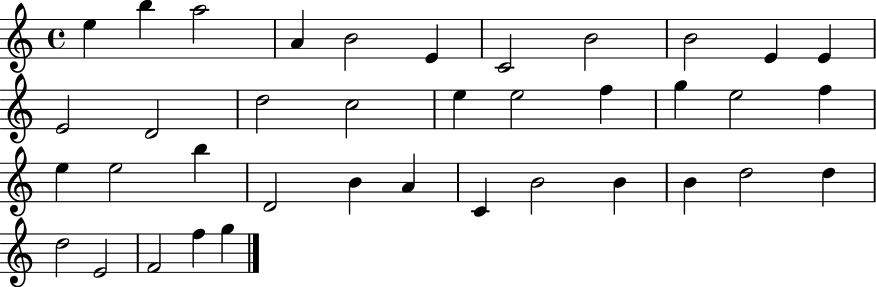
E5/q B5/q A5/h A4/q B4/h E4/q C4/h B4/h B4/h E4/q E4/q E4/h D4/h D5/h C5/h E5/q E5/h F5/q G5/q E5/h F5/q E5/q E5/h B5/q D4/h B4/q A4/q C4/q B4/h B4/q B4/q D5/h D5/q D5/h E4/h F4/h F5/q G5/q